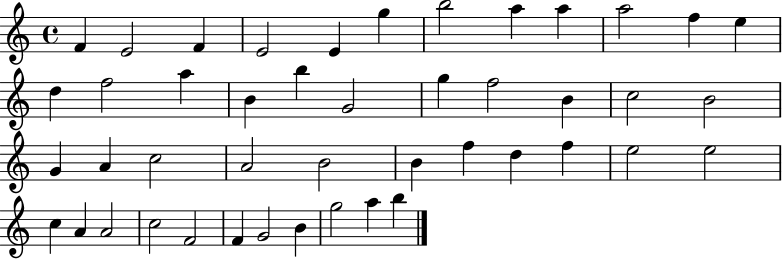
F4/q E4/h F4/q E4/h E4/q G5/q B5/h A5/q A5/q A5/h F5/q E5/q D5/q F5/h A5/q B4/q B5/q G4/h G5/q F5/h B4/q C5/h B4/h G4/q A4/q C5/h A4/h B4/h B4/q F5/q D5/q F5/q E5/h E5/h C5/q A4/q A4/h C5/h F4/h F4/q G4/h B4/q G5/h A5/q B5/q